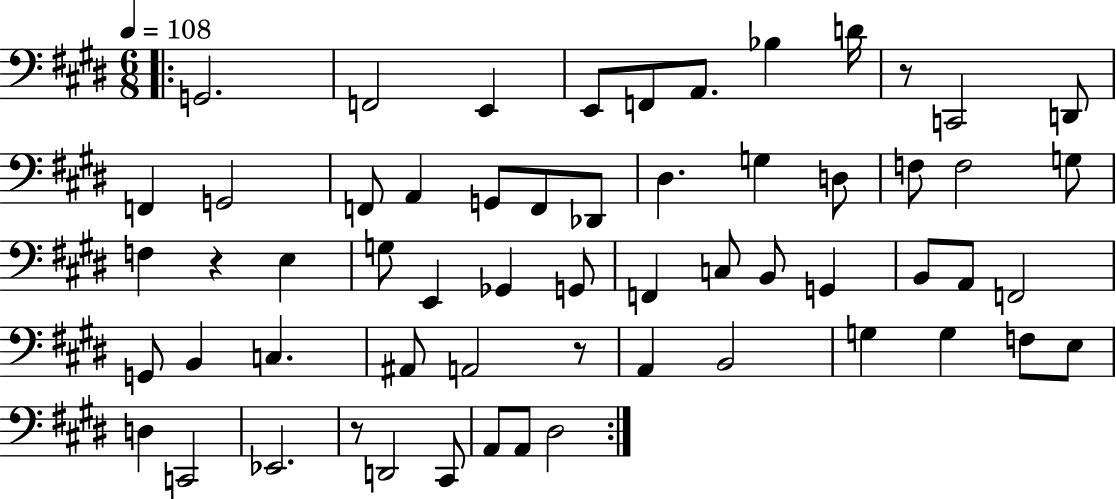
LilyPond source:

{
  \clef bass
  \numericTimeSignature
  \time 6/8
  \key e \major
  \tempo 4 = 108
  \repeat volta 2 { \bar ".|:" g,2. | f,2 e,4 | e,8 f,8 a,8. bes4 d'16 | r8 c,2 d,8 | \break f,4 g,2 | f,8 a,4 g,8 f,8 des,8 | dis4. g4 d8 | f8 f2 g8 | \break f4 r4 e4 | g8 e,4 ges,4 g,8 | f,4 c8 b,8 g,4 | b,8 a,8 f,2 | \break g,8 b,4 c4. | ais,8 a,2 r8 | a,4 b,2 | g4 g4 f8 e8 | \break d4 c,2 | ees,2. | r8 d,2 cis,8 | a,8 a,8 dis2 | \break }
}